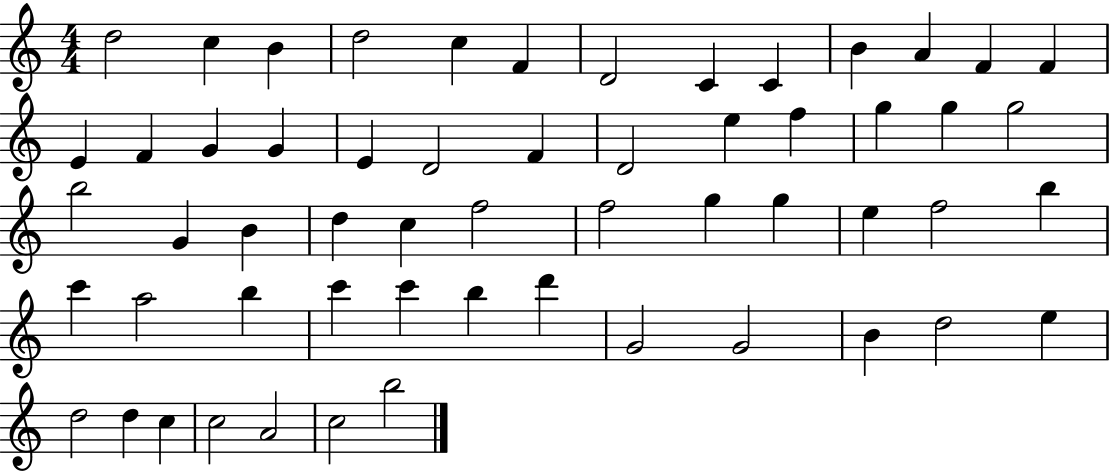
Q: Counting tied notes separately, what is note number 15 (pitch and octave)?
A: F4